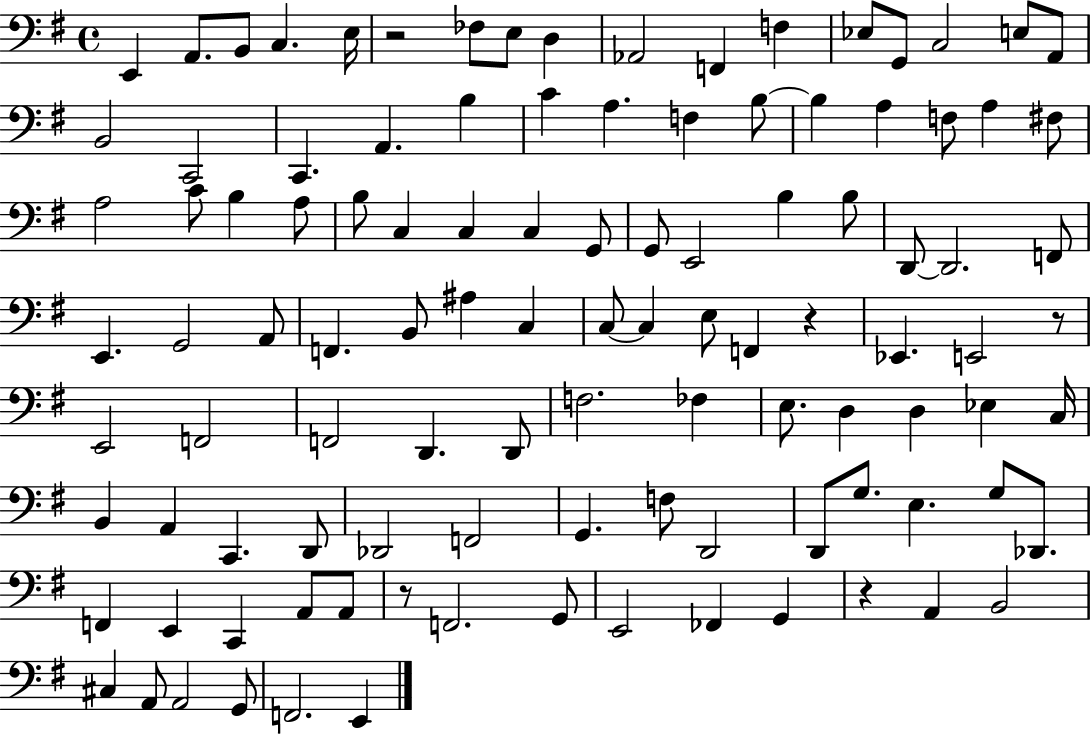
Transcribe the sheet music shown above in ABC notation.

X:1
T:
M:C
L:1/8
K:G clef=bass
E,,2 A,,3/2 B,, C,3 E,/2 | z4 _F, E, D,2 | _A,,4 =F,,2 =F,2 | _E, G,, C,4 =E, A,, |
B,,4 C,,4 | C,,3 A,,3 B,2 | C2 A,3 =F,2 B,- | B,2 A,2 =F, A,2 ^F, |
A,4 C B,2 A, | B, C,2 C,2 C,2 G,, | G,, E,,4 B,2 B, | D,,- D,,6 =F,, |
E,,3 G,,4 A,, | =F,,3 B,, ^A,2 C,2 | C,- C,2 E, =F,,2 z2 | _E,,3 =E,,4 z |
E,,4 =F,,4 | =F,,4 D,,3 D,, | =F,6 _F,2 | E,3/2 D,2 D,2 _E,2 C,/2 |
B,,2 A,,2 C,,3 D,, | _D,,4 =F,,4 | G,,3 =F, D,,4 | D,, G,3/2 E,3 G, _D,,3/2 |
=F,,2 E,,2 C,,2 A,, A,, | z =F,,6 G,, | E,,4 _F,,2 G,,2 | z2 A,,2 B,,4 |
^C,2 A,, A,,4 G,, | =F,,6 E,,2 |]